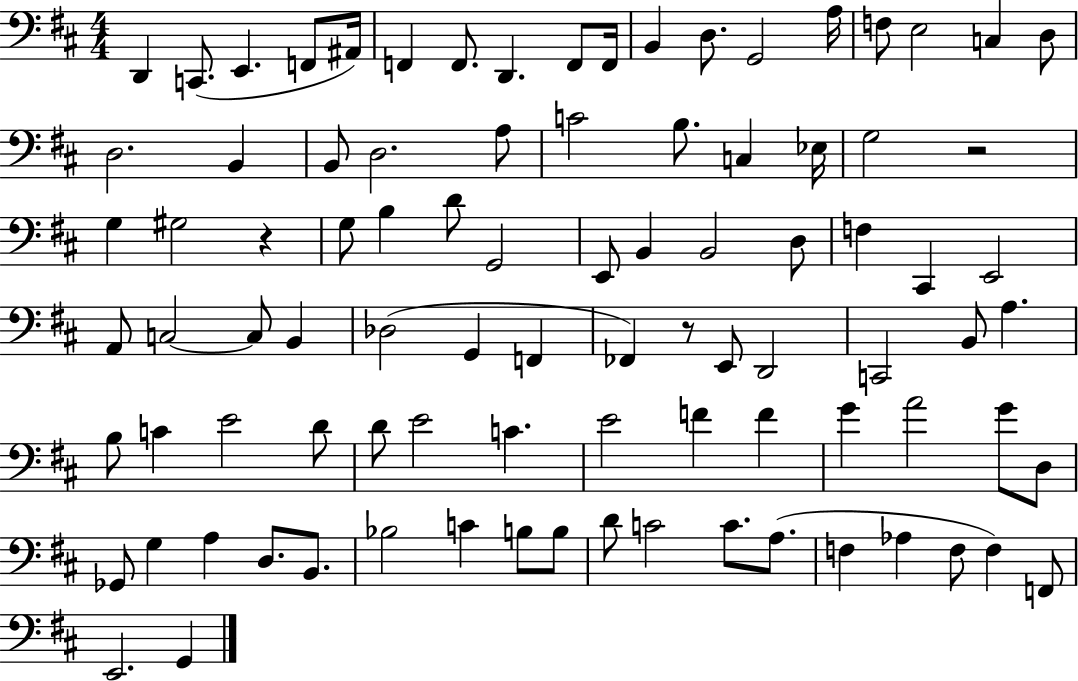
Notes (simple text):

D2/q C2/e. E2/q. F2/e A#2/s F2/q F2/e. D2/q. F2/e F2/s B2/q D3/e. G2/h A3/s F3/e E3/h C3/q D3/e D3/h. B2/q B2/e D3/h. A3/e C4/h B3/e. C3/q Eb3/s G3/h R/h G3/q G#3/h R/q G3/e B3/q D4/e G2/h E2/e B2/q B2/h D3/e F3/q C#2/q E2/h A2/e C3/h C3/e B2/q Db3/h G2/q F2/q Fb2/q R/e E2/e D2/h C2/h B2/e A3/q. B3/e C4/q E4/h D4/e D4/e E4/h C4/q. E4/h F4/q F4/q G4/q A4/h G4/e D3/e Gb2/e G3/q A3/q D3/e. B2/e. Bb3/h C4/q B3/e B3/e D4/e C4/h C4/e. A3/e. F3/q Ab3/q F3/e F3/q F2/e E2/h. G2/q